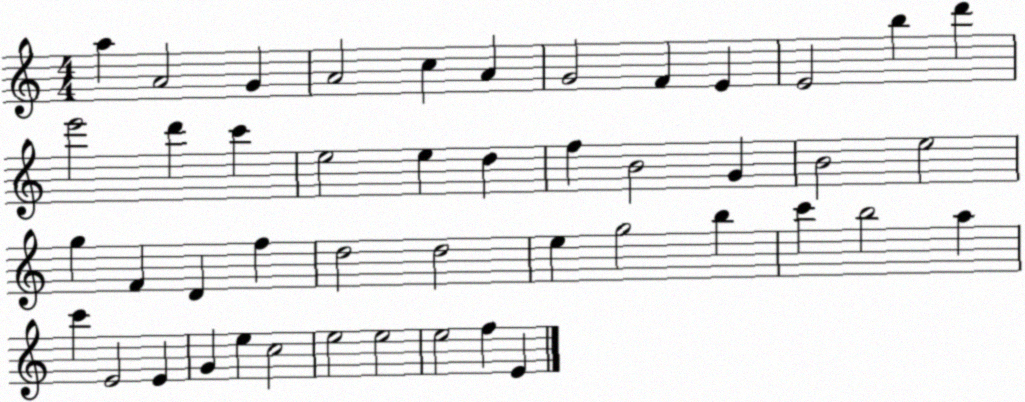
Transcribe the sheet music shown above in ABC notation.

X:1
T:
M:4/4
L:1/8
K:C
a2 A4 G2 | A4 c2 A2 | G4 F2 E2 | E4 b2 d'2 |
e'4 d'2 c'2 | e4 e2 d2 | f2 B4 G2 | B4 e4 |
g2 F2 D2 f2 | d4 d4 | e2 g4 b2 | c'2 b4 a2 |
c'2 E4 E2 | G2 e2 c4 | e4 e4 | e4 f2 E2 |]